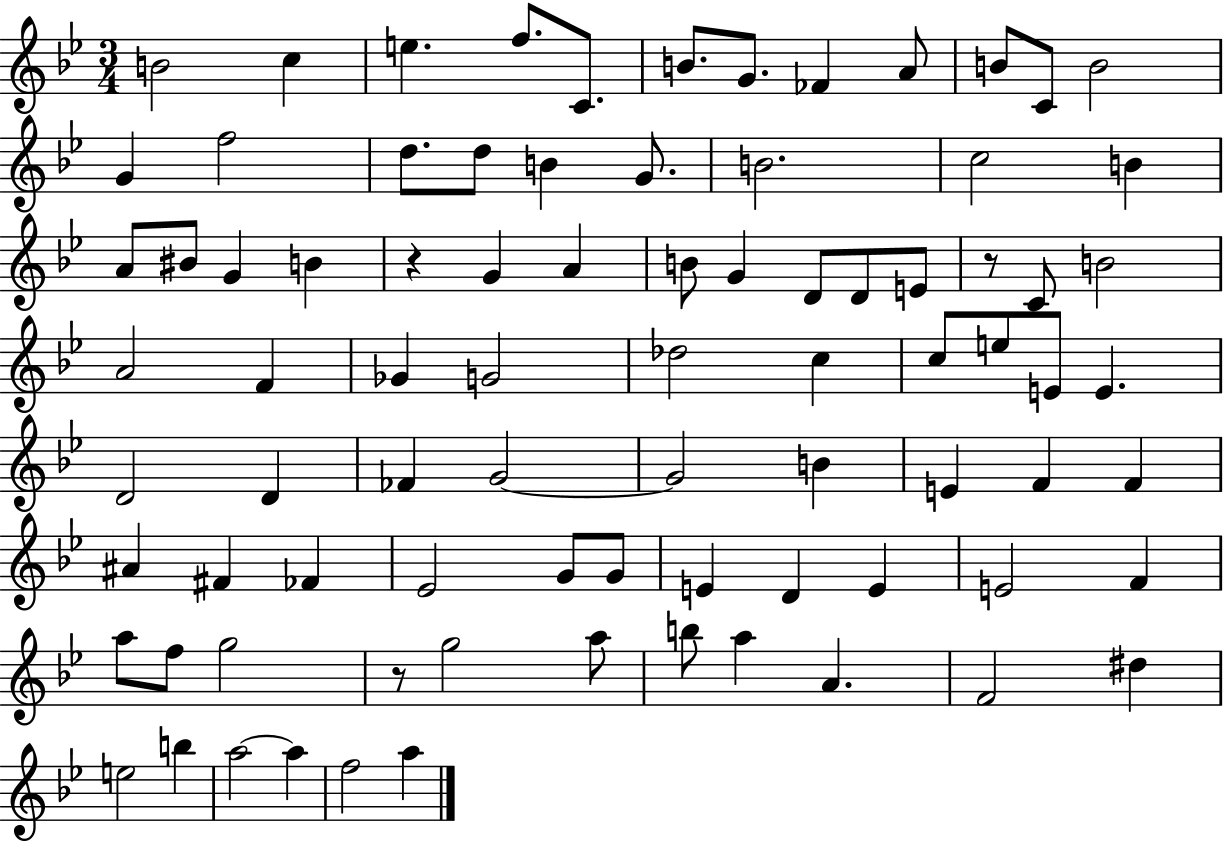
X:1
T:
M:3/4
L:1/8
K:Bb
=B4 c2 | =e3 f3/2 C3/2 | =B3/2 G3/2 _F2 A | =B C =B4 |
G2 f4 | d3/2 d =B2 G3/2 | =B6 | c4 =B2 |
A ^B G2 =B2 | z2 G2 A2 | =B G2 D D =E | z C =B4 |
A4 F2 | _G2 =G4 | _d4 c2 | c =e =E =E3 |
D4 D2 | _F2 G4- | G4 =B2 | =E2 F2 F2 |
^A2 ^F2 _F2 | E4 G G | =E2 D2 =E2 | =E4 F2 |
a f g4 | z g4 a | =b a2 A3 | F4 ^d2 |
=e4 =b2 | a4- a2 | f4 a2 |]